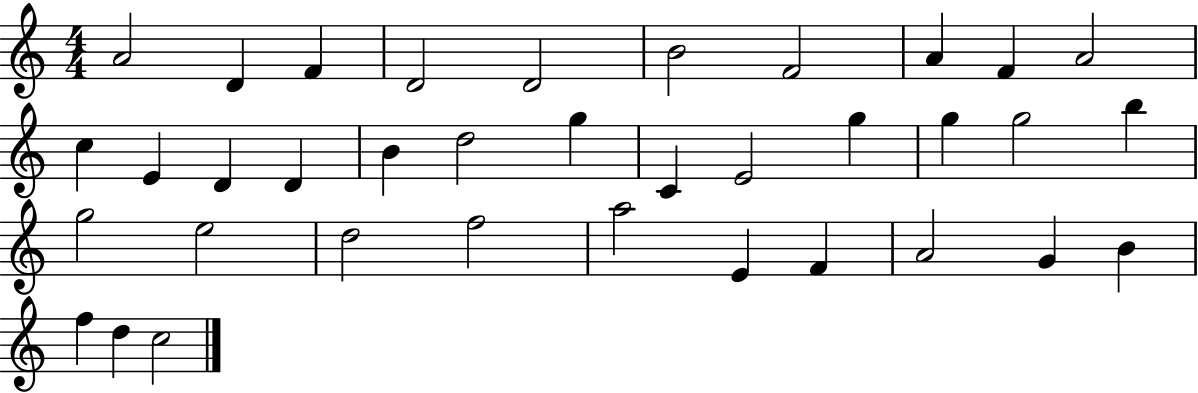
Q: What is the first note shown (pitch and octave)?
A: A4